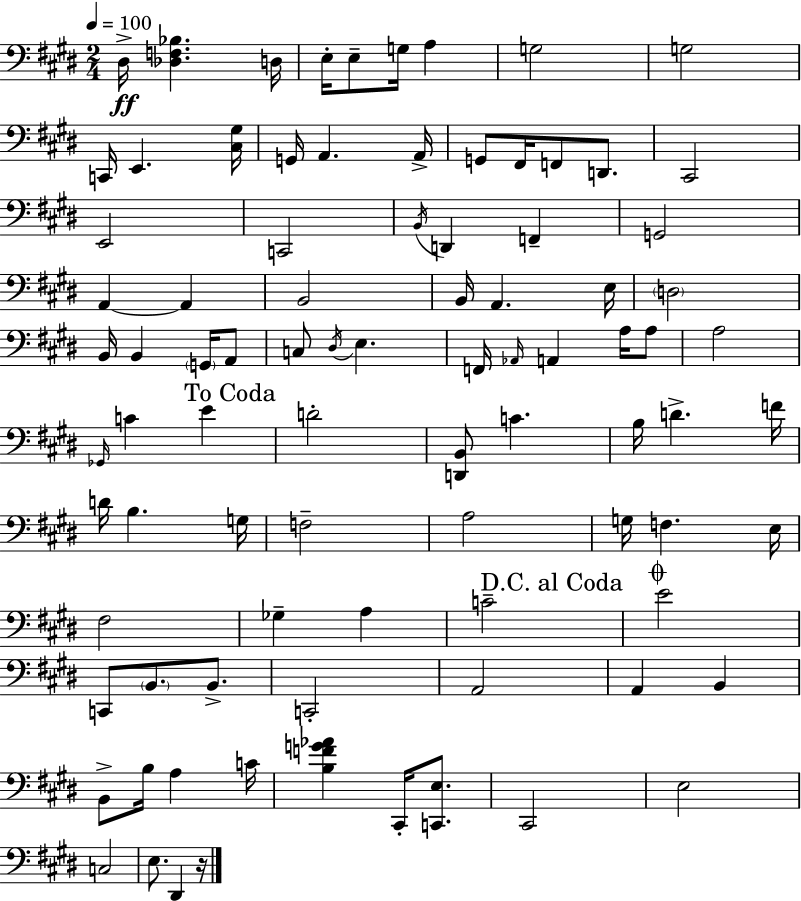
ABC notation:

X:1
T:
M:2/4
L:1/8
Q:1/4=100
K:E clef=bass
!ff!!accent!D,/2 [_D,=F,_B,]3 =D,/2 | .E,/2 !tenuto!E, =G,/2 A,2 | =G,4 | =G,4 |
=C,,/2 E,,3 [^C,G,]/2 | =G,,/2 A,,3 !accent!A,,/2 | =G,, F,,/2 =F,, =D,,3/2 | C,,4 |
E,,4 | =C,,4 | {/B,,/2} =D,,2 !tenuto!=F,,2 | =G,,4 |
A,,2- A,,2 | B,,4 | B,,/2 A,,3 E,/2 | =D,4 |
B,,/2 B,,2 =G,,/2 A,, | =C, {/D,/2} E,3 | =F,,/2 {_A,,/2} =A,,2 =A,/2 =A, | A,4 |
{_G,,/2} =C2 E2 "^To Coda"| .=D4 | [=D,,B,,] =C3 | B,/2 !accent!=D3 =F/2 |
=D/2 B,3 =G,/2 | !tenuto!=F,4 | A,4 | =G,/2 =F,3 E,/2 |
F,4 | !tenuto!_G,2 A,2 | !tenuto!=C4 "^D.C. al Coda"| !coda!E4 |
=C,, B,,3/2 !accent!B,,3/2 | .=C,,4 | A,,4 | A,,2 B,,2 |
!accent!B,, B,/2 A,2 =C/2 | [B,=F=G_A]2 .C,,/2 [=C,,E,]3/2 | C,,4 | E,4 |
=C,4 | E,3/2 D,,2 z/2 |]